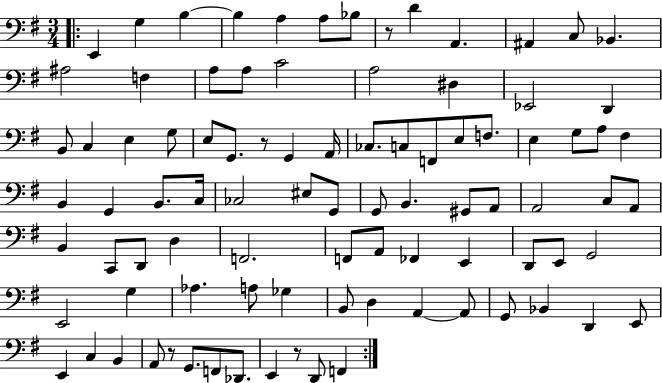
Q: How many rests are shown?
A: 4